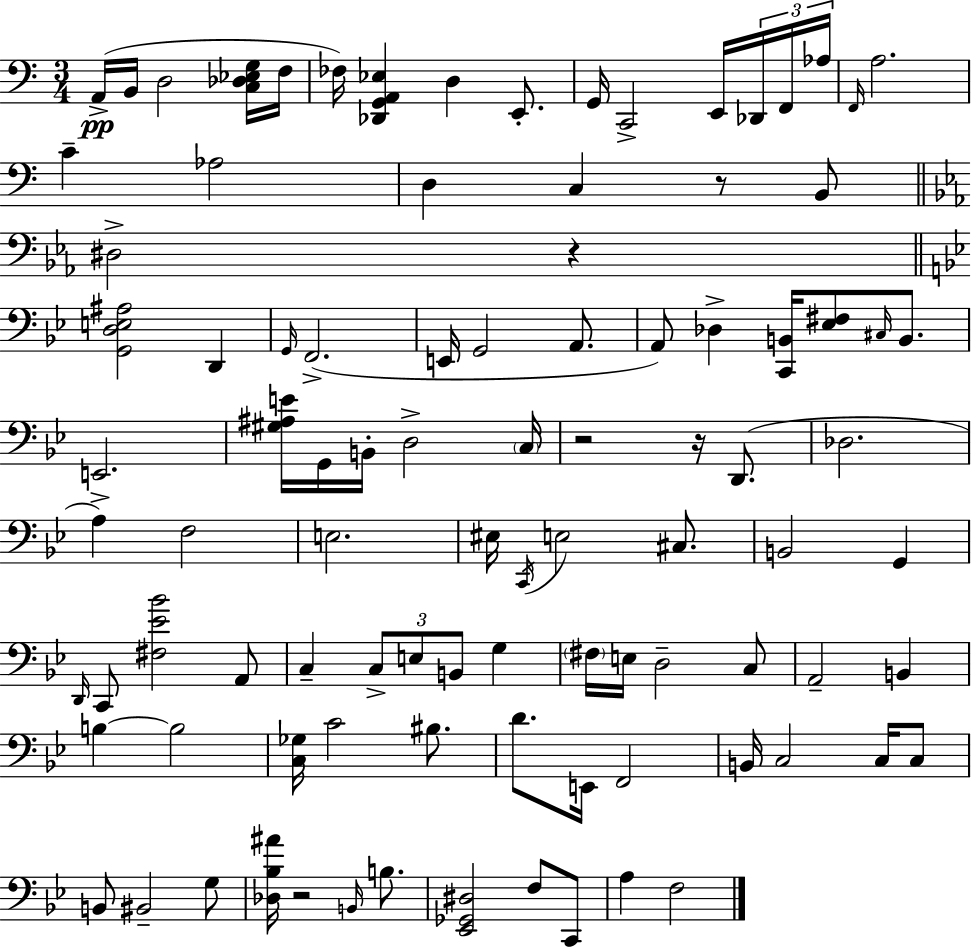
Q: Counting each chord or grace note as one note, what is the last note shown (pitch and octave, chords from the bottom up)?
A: F3